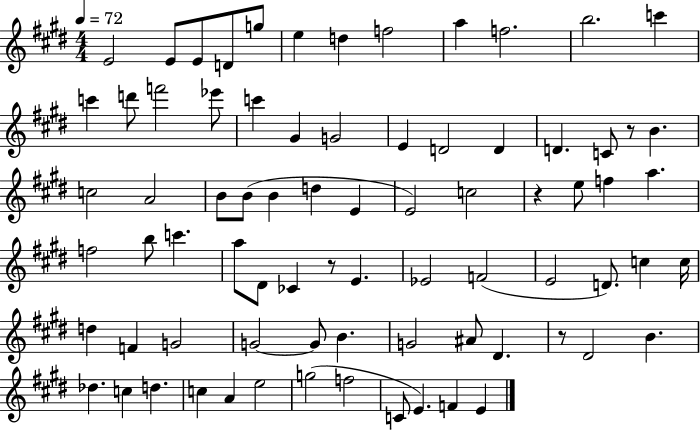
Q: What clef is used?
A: treble